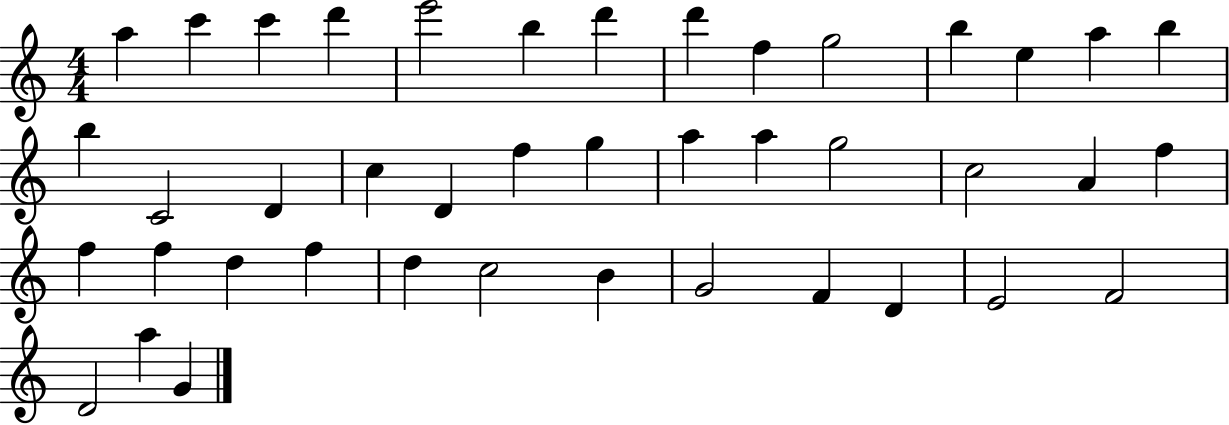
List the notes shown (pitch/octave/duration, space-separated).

A5/q C6/q C6/q D6/q E6/h B5/q D6/q D6/q F5/q G5/h B5/q E5/q A5/q B5/q B5/q C4/h D4/q C5/q D4/q F5/q G5/q A5/q A5/q G5/h C5/h A4/q F5/q F5/q F5/q D5/q F5/q D5/q C5/h B4/q G4/h F4/q D4/q E4/h F4/h D4/h A5/q G4/q